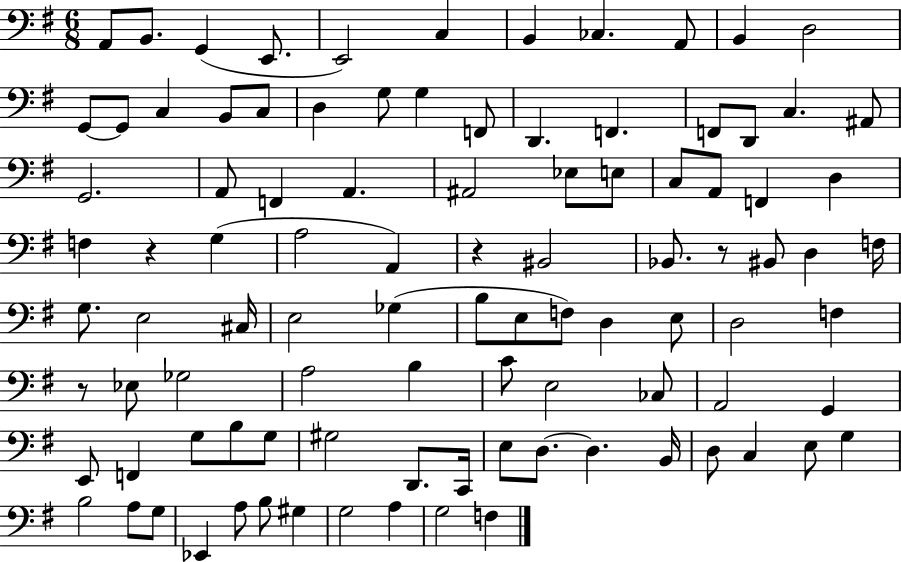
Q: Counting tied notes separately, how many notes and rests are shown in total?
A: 98